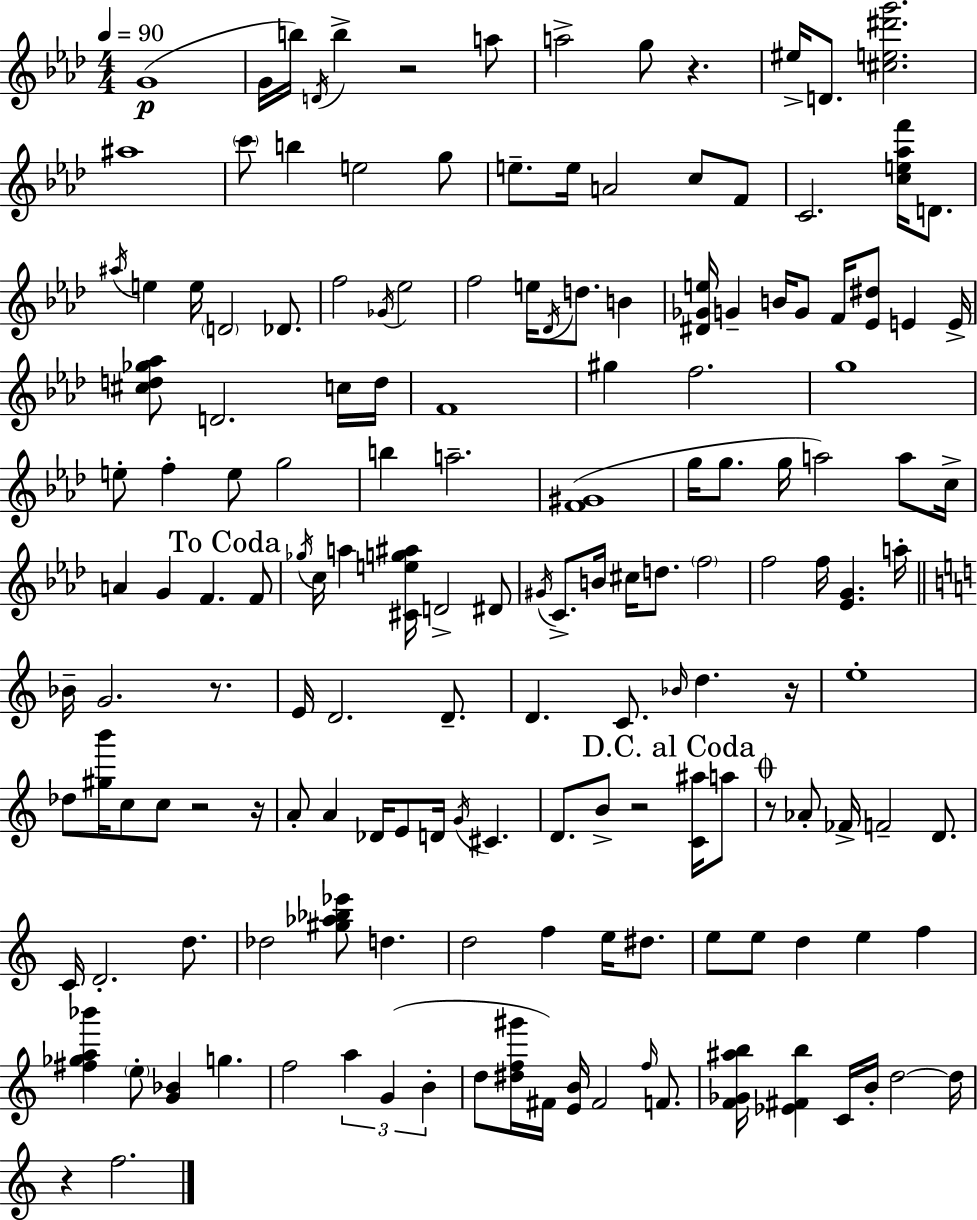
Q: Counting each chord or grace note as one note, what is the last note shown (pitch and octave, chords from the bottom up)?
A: F5